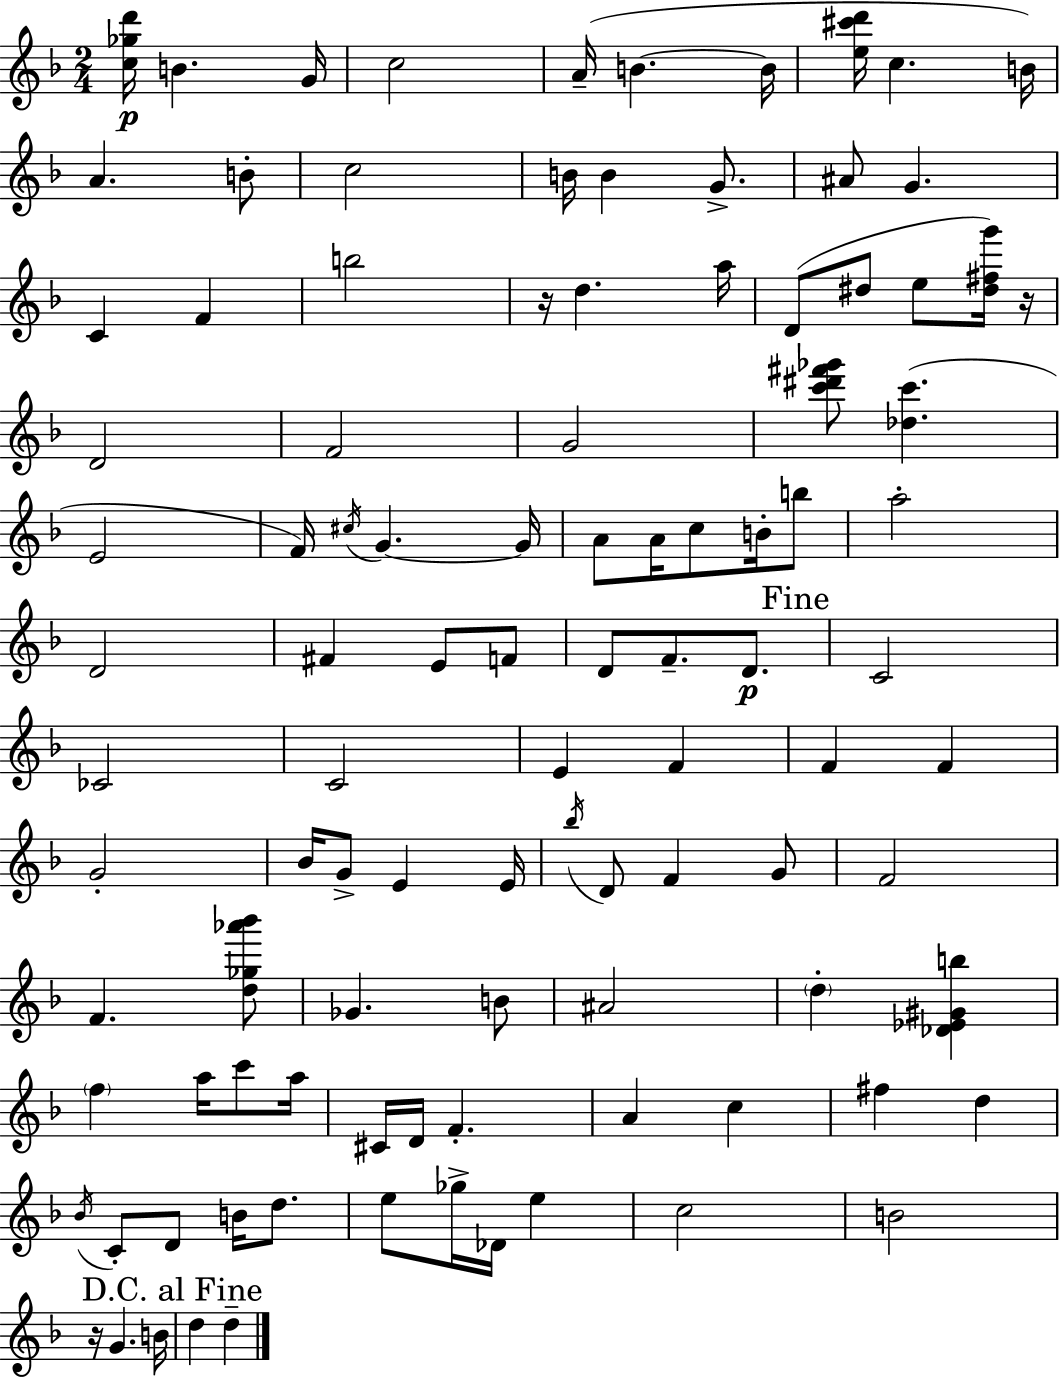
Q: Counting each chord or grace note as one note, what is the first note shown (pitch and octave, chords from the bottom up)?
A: [C5,Gb5,D6]